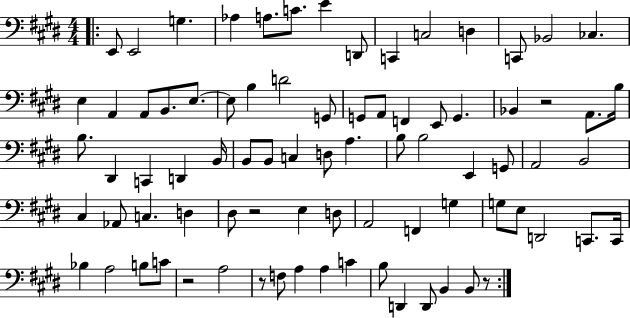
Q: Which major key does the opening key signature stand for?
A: E major